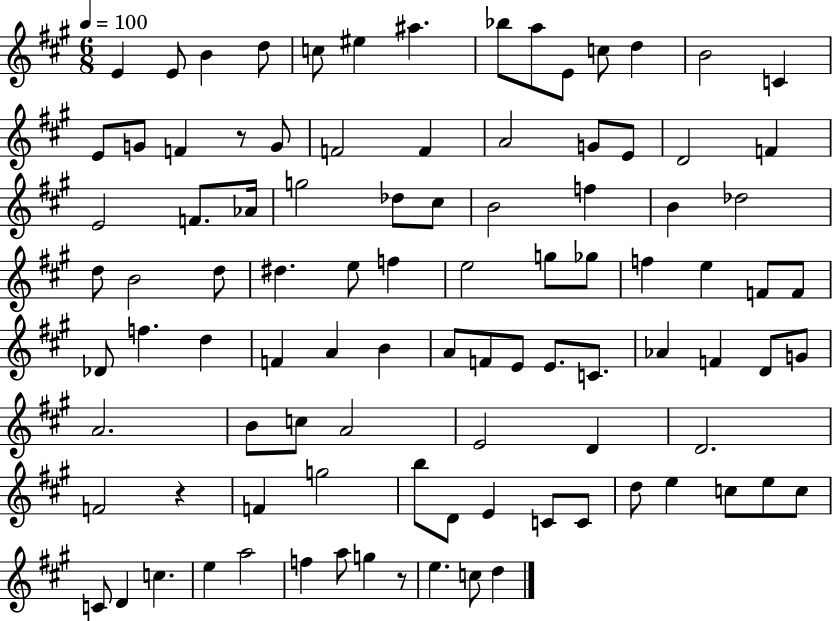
{
  \clef treble
  \numericTimeSignature
  \time 6/8
  \key a \major
  \tempo 4 = 100
  e'4 e'8 b'4 d''8 | c''8 eis''4 ais''4. | bes''8 a''8 e'8 c''8 d''4 | b'2 c'4 | \break e'8 g'8 f'4 r8 g'8 | f'2 f'4 | a'2 g'8 e'8 | d'2 f'4 | \break e'2 f'8. aes'16 | g''2 des''8 cis''8 | b'2 f''4 | b'4 des''2 | \break d''8 b'2 d''8 | dis''4. e''8 f''4 | e''2 g''8 ges''8 | f''4 e''4 f'8 f'8 | \break des'8 f''4. d''4 | f'4 a'4 b'4 | a'8 f'8 e'8 e'8. c'8. | aes'4 f'4 d'8 g'8 | \break a'2. | b'8 c''8 a'2 | e'2 d'4 | d'2. | \break f'2 r4 | f'4 g''2 | b''8 d'8 e'4 c'8 c'8 | d''8 e''4 c''8 e''8 c''8 | \break c'8 d'4 c''4. | e''4 a''2 | f''4 a''8 g''4 r8 | e''4. c''8 d''4 | \break \bar "|."
}